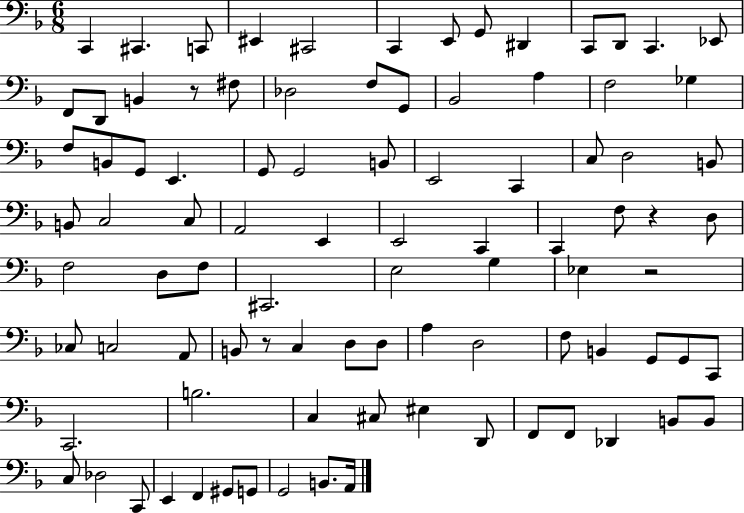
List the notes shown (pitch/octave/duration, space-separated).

C2/q C#2/q. C2/e E#2/q C#2/h C2/q E2/e G2/e D#2/q C2/e D2/e C2/q. Eb2/e F2/e D2/e B2/q R/e F#3/e Db3/h F3/e G2/e Bb2/h A3/q F3/h Gb3/q F3/e B2/e G2/e E2/q. G2/e G2/h B2/e E2/h C2/q C3/e D3/h B2/e B2/e C3/h C3/e A2/h E2/q E2/h C2/q C2/q F3/e R/q D3/e F3/h D3/e F3/e C#2/h. E3/h G3/q Eb3/q R/h Cb3/e C3/h A2/e B2/e R/e C3/q D3/e D3/e A3/q D3/h F3/e B2/q G2/e G2/e C2/e C2/h. B3/h. C3/q C#3/e E#3/q D2/e F2/e F2/e Db2/q B2/e B2/e C3/e Db3/h C2/e E2/q F2/q G#2/e G2/e G2/h B2/e. A2/s